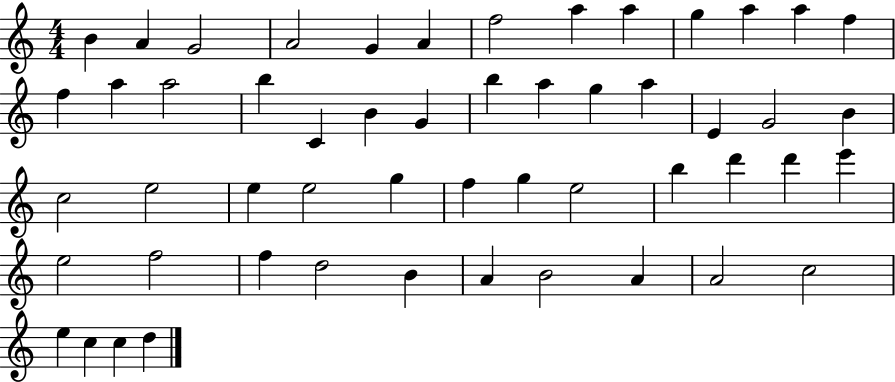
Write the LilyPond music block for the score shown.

{
  \clef treble
  \numericTimeSignature
  \time 4/4
  \key c \major
  b'4 a'4 g'2 | a'2 g'4 a'4 | f''2 a''4 a''4 | g''4 a''4 a''4 f''4 | \break f''4 a''4 a''2 | b''4 c'4 b'4 g'4 | b''4 a''4 g''4 a''4 | e'4 g'2 b'4 | \break c''2 e''2 | e''4 e''2 g''4 | f''4 g''4 e''2 | b''4 d'''4 d'''4 e'''4 | \break e''2 f''2 | f''4 d''2 b'4 | a'4 b'2 a'4 | a'2 c''2 | \break e''4 c''4 c''4 d''4 | \bar "|."
}